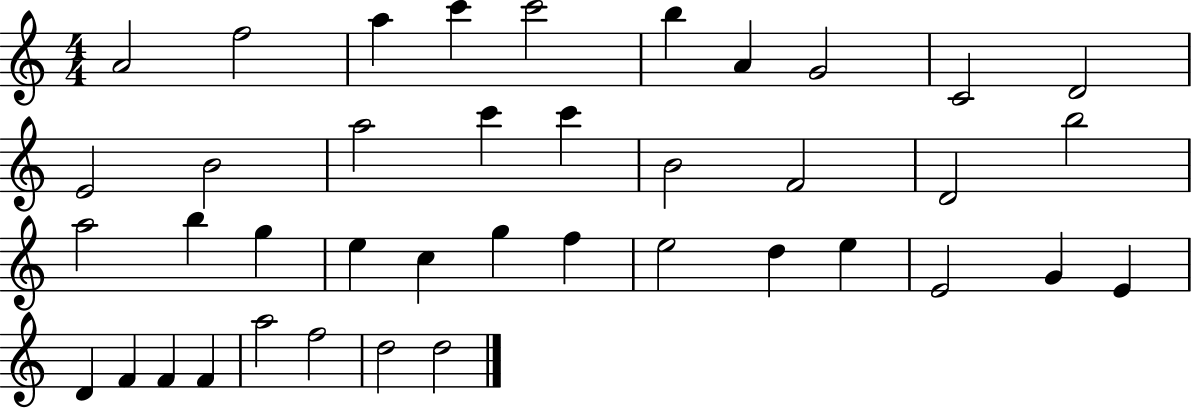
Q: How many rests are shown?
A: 0